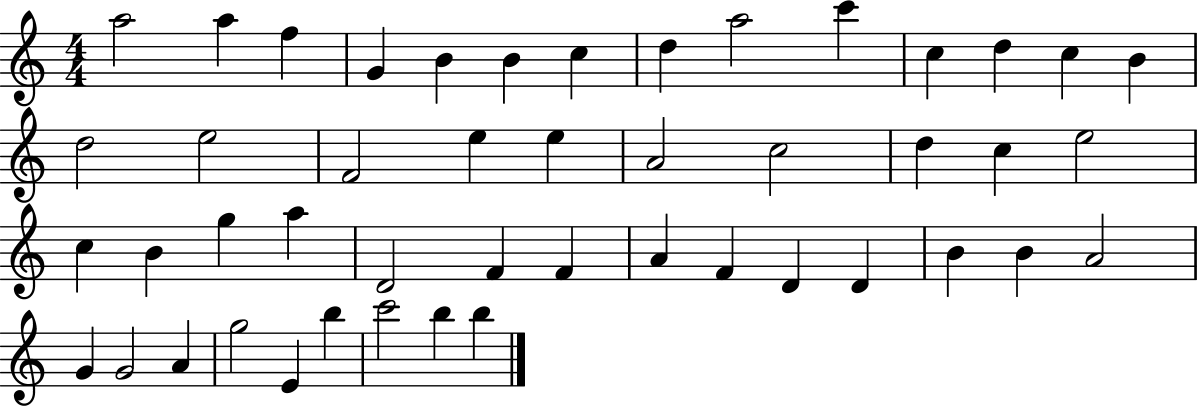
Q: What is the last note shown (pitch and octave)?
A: B5